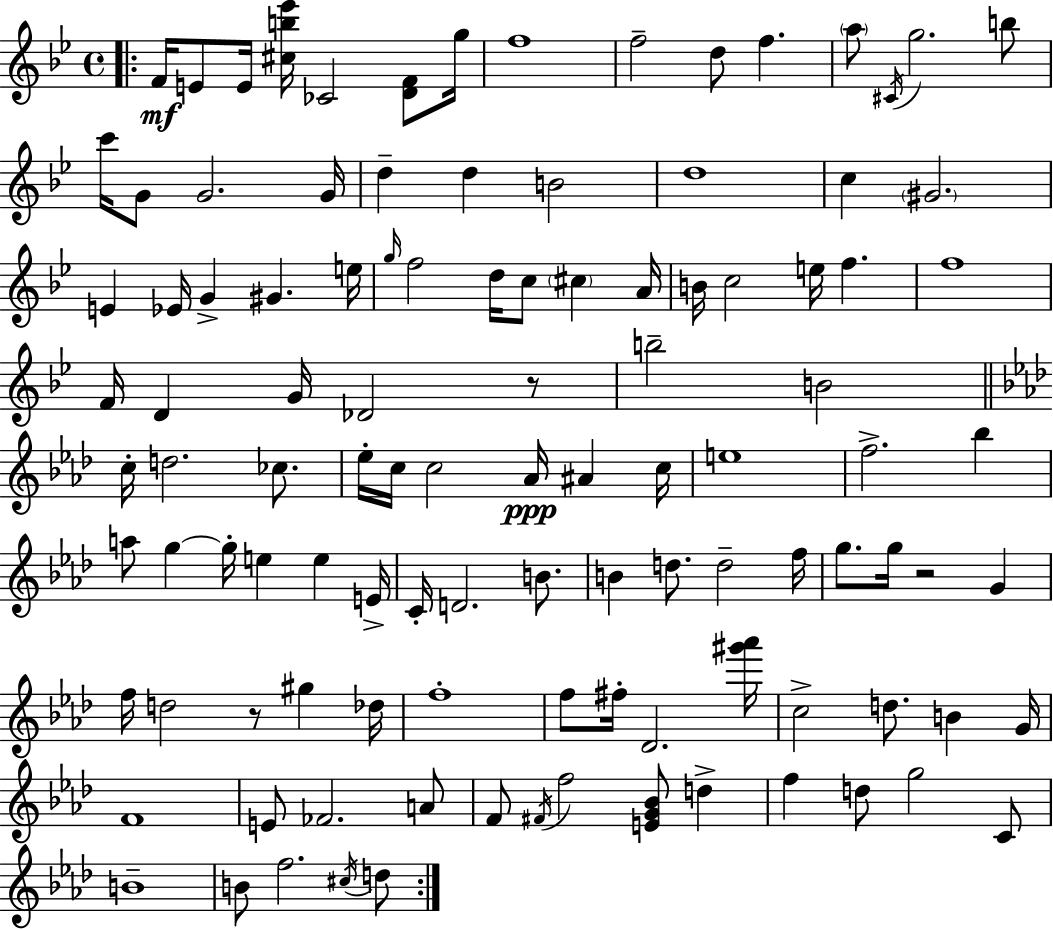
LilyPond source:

{
  \clef treble
  \time 4/4
  \defaultTimeSignature
  \key bes \major
  \repeat volta 2 { \bar ".|:" f'16\mf e'8 e'16 <cis'' b'' ees'''>16 ces'2 <d' f'>8 g''16 | f''1 | f''2-- d''8 f''4. | \parenthesize a''8 \acciaccatura { cis'16 } g''2. b''8 | \break c'''16 g'8 g'2. g'16 | d''4-- d''4 b'2 | d''1 | c''4 \parenthesize gis'2. | \break e'4 ees'16 g'4-> gis'4. e''16 | \grace { g''16 } f''2 d''16 c''8 \parenthesize cis''4 a'16 | b'16 c''2 e''16 f''4. | f''1 | \break f'16 d'4 g'16 des'2 r8 | b''2-- b'2 | \bar "||" \break \key f \minor c''16-. d''2. ces''8. | ees''16-. c''16 c''2 aes'16\ppp ais'4 c''16 | e''1 | f''2.-> bes''4 | \break a''8 g''4~ g''16-. e''4 e''4 e'16-> | c'16-. d'2. b'8. | b'4 d''8. d''2-- f''16 | g''8. g''16 r2 g'4 | \break f''16 d''2 r8 gis''4 des''16 | f''1-. | f''8 fis''16-. des'2. <gis''' aes'''>16 | c''2-> d''8. b'4 g'16 | \break f'1 | e'8 fes'2. a'8 | f'8 \acciaccatura { fis'16 } f''2 <e' g' bes'>8 d''4-> | f''4 d''8 g''2 c'8 | \break b'1-- | b'8 f''2. \acciaccatura { cis''16 } d''8 | }
}